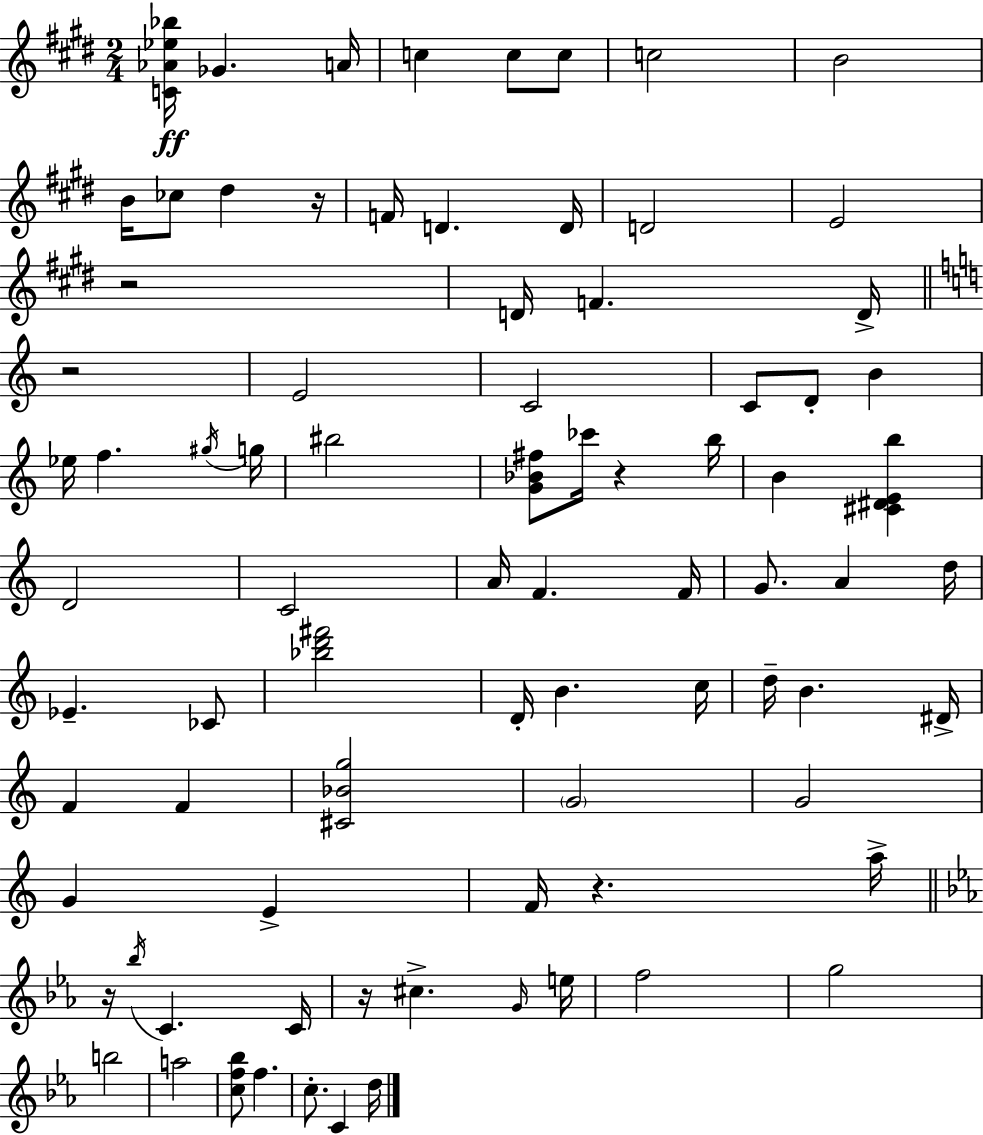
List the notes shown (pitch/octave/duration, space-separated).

[C4,Ab4,Eb5,Bb5]/s Gb4/q. A4/s C5/q C5/e C5/e C5/h B4/h B4/s Cb5/e D#5/q R/s F4/s D4/q. D4/s D4/h E4/h R/h D4/s F4/q. D4/s R/h E4/h C4/h C4/e D4/e B4/q Eb5/s F5/q. {G#5/s} G5/s B#5/h [G4,Bb4,F#5]/e Cb6/s R/q B5/s B4/q [C#4,D#4,E4,B5]/q D4/h C4/h A4/s F4/q. F4/s G4/e. A4/q D5/s Eb4/q. Cb4/e [Bb5,D6,F#6]/h D4/s B4/q. C5/s D5/s B4/q. D#4/s F4/q F4/q [C#4,Bb4,G5]/h G4/h G4/h G4/q E4/q F4/s R/q. A5/s R/s {Bb5/s} C4/q. C4/s R/s C#5/q. {G4/s} E5/s F5/h G5/h B5/h A5/h [C5,F5,Bb5]/e F5/q. C5/e. C4/q D5/s